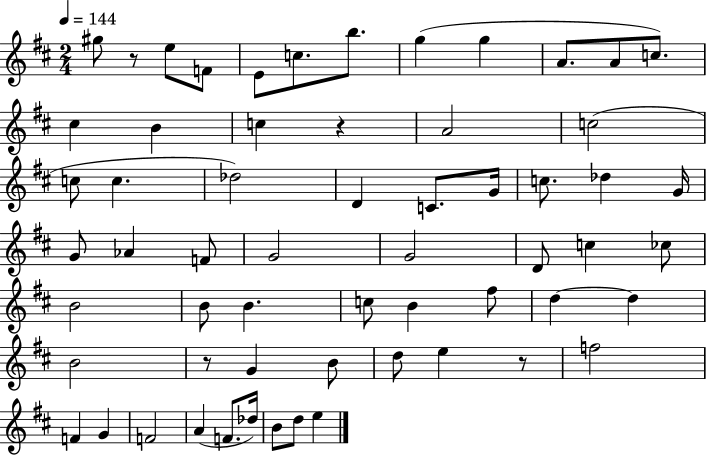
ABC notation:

X:1
T:
M:2/4
L:1/8
Q:1/4=144
K:D
^g z e =F | E =c3/2 b3/2 | (g2 g2 | A3/2 A =c3/2) |
c2 B2 | =c2 z2 | A4 | (=c4 |
=c =c3 | _d4) | D2 =C3/2 G/2 | =c3/2 _d2 G/2 |
G _A2 =F | G4 | G4 | D =c2 _c |
B4 | B B3 | =c B2 f | d2- d2 |
B4 | z G2 B | d e2 z | =f4 |
=F2 G2 | =F4 | (A2 =F3/2 _d/2) | B d e2 |]